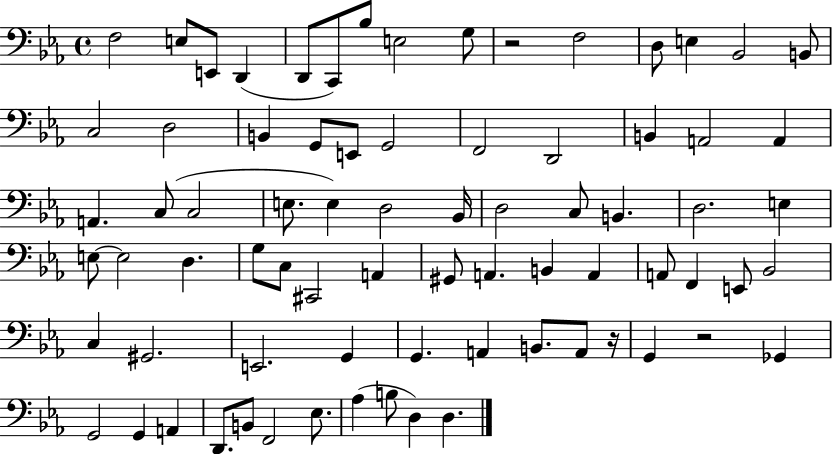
{
  \clef bass
  \time 4/4
  \defaultTimeSignature
  \key ees \major
  f2 e8 e,8 d,4( | d,8 c,8) bes8 e2 g8 | r2 f2 | d8 e4 bes,2 b,8 | \break c2 d2 | b,4 g,8 e,8 g,2 | f,2 d,2 | b,4 a,2 a,4 | \break a,4. c8( c2 | e8. e4) d2 bes,16 | d2 c8 b,4. | d2. e4 | \break e8~ e2 d4. | g8 c8 cis,2 a,4 | gis,8 a,4. b,4 a,4 | a,8 f,4 e,8 bes,2 | \break c4 gis,2. | e,2. g,4 | g,4. a,4 b,8. a,8 r16 | g,4 r2 ges,4 | \break g,2 g,4 a,4 | d,8. b,8 f,2 ees8. | aes4( b8 d4) d4. | \bar "|."
}